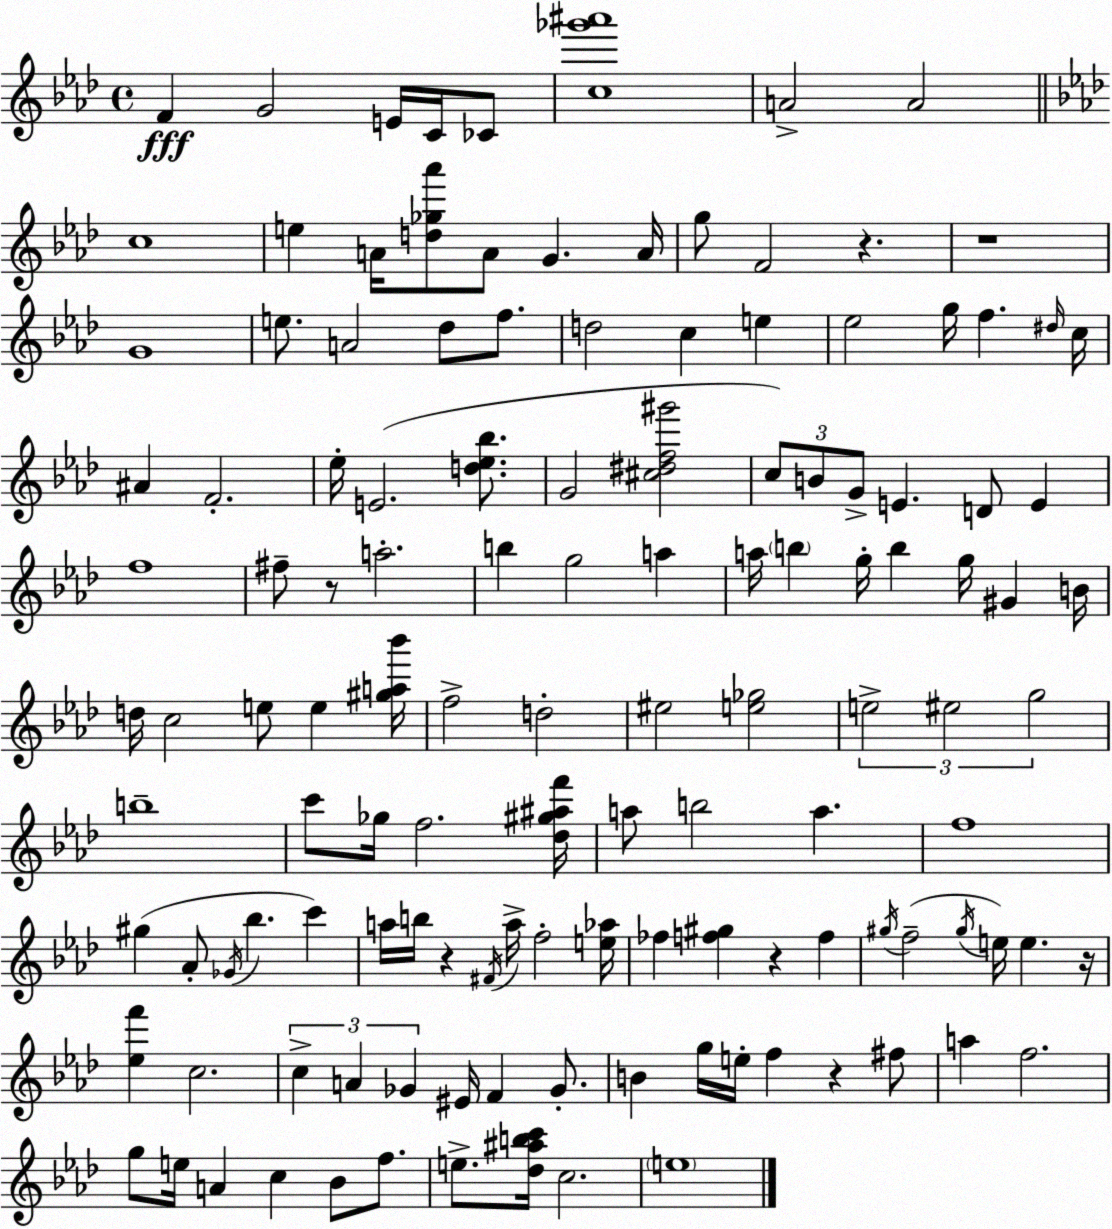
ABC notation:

X:1
T:
M:C
L:1/8
K:Ab
!fff!F2 G4 =E/2 C/2 _C | [c_g'^a']8 | !accent!=A4 =A4 ||
K:Fm
c8 | =e2 =A/2 [=d_g_a'] =A =G3 =A/2 | g F4 z3 | z8 |
G8 | =e3/2 =A4 d f3/2 | =d4 c2 =e2 | e4 g/2 f3 {^d/2} c/2 |
^A2 .F6 | .e/2 (=E6 [=d_eb]3/2 | G4 [^c^df^g']4 | (3c) =B !accent!G =E3 =D =E2 |
f8 | !tenuto!^f z .=a6 | =b2 g4 =a2 | =a/2 =b2 .g/2 =b2 g/2 ^G2 =B/2 |
=d/2 c4 =e =e2 [^g=ab']/2 | !accent!f4 .=d4 | ^e4 [=e_g]4 | (3!accent!=e4 ^e4 g4 |
!tenuto!=b8 | c' _g/2 f6 [d^g^af']/2 | =a =b4 =a3 | f8 |
(^g2 .A {/_G/2} b3 c'2) | =a/2 =b/2 z2 {/^F/2} !accent!=a/2 .=f4 [=e_a]/2 | _f2 [=f^g]2 z2 =f2 | {/^g/2} (!tenuto!f4 {/^g/2} =e/2) =e3 z/2 |
[ef']2 c6 | (3!accent!c2 =A2 _G2 ^E/2 F2 ._G3/2 | =B2 g/2 .=e/2 f2 z2 ^f | =a2 f6 |
g =e/2 =A2 c2 B f3/2 | !accent!=e3/2 [d^a=bc']/2 c6 | =e8 |]